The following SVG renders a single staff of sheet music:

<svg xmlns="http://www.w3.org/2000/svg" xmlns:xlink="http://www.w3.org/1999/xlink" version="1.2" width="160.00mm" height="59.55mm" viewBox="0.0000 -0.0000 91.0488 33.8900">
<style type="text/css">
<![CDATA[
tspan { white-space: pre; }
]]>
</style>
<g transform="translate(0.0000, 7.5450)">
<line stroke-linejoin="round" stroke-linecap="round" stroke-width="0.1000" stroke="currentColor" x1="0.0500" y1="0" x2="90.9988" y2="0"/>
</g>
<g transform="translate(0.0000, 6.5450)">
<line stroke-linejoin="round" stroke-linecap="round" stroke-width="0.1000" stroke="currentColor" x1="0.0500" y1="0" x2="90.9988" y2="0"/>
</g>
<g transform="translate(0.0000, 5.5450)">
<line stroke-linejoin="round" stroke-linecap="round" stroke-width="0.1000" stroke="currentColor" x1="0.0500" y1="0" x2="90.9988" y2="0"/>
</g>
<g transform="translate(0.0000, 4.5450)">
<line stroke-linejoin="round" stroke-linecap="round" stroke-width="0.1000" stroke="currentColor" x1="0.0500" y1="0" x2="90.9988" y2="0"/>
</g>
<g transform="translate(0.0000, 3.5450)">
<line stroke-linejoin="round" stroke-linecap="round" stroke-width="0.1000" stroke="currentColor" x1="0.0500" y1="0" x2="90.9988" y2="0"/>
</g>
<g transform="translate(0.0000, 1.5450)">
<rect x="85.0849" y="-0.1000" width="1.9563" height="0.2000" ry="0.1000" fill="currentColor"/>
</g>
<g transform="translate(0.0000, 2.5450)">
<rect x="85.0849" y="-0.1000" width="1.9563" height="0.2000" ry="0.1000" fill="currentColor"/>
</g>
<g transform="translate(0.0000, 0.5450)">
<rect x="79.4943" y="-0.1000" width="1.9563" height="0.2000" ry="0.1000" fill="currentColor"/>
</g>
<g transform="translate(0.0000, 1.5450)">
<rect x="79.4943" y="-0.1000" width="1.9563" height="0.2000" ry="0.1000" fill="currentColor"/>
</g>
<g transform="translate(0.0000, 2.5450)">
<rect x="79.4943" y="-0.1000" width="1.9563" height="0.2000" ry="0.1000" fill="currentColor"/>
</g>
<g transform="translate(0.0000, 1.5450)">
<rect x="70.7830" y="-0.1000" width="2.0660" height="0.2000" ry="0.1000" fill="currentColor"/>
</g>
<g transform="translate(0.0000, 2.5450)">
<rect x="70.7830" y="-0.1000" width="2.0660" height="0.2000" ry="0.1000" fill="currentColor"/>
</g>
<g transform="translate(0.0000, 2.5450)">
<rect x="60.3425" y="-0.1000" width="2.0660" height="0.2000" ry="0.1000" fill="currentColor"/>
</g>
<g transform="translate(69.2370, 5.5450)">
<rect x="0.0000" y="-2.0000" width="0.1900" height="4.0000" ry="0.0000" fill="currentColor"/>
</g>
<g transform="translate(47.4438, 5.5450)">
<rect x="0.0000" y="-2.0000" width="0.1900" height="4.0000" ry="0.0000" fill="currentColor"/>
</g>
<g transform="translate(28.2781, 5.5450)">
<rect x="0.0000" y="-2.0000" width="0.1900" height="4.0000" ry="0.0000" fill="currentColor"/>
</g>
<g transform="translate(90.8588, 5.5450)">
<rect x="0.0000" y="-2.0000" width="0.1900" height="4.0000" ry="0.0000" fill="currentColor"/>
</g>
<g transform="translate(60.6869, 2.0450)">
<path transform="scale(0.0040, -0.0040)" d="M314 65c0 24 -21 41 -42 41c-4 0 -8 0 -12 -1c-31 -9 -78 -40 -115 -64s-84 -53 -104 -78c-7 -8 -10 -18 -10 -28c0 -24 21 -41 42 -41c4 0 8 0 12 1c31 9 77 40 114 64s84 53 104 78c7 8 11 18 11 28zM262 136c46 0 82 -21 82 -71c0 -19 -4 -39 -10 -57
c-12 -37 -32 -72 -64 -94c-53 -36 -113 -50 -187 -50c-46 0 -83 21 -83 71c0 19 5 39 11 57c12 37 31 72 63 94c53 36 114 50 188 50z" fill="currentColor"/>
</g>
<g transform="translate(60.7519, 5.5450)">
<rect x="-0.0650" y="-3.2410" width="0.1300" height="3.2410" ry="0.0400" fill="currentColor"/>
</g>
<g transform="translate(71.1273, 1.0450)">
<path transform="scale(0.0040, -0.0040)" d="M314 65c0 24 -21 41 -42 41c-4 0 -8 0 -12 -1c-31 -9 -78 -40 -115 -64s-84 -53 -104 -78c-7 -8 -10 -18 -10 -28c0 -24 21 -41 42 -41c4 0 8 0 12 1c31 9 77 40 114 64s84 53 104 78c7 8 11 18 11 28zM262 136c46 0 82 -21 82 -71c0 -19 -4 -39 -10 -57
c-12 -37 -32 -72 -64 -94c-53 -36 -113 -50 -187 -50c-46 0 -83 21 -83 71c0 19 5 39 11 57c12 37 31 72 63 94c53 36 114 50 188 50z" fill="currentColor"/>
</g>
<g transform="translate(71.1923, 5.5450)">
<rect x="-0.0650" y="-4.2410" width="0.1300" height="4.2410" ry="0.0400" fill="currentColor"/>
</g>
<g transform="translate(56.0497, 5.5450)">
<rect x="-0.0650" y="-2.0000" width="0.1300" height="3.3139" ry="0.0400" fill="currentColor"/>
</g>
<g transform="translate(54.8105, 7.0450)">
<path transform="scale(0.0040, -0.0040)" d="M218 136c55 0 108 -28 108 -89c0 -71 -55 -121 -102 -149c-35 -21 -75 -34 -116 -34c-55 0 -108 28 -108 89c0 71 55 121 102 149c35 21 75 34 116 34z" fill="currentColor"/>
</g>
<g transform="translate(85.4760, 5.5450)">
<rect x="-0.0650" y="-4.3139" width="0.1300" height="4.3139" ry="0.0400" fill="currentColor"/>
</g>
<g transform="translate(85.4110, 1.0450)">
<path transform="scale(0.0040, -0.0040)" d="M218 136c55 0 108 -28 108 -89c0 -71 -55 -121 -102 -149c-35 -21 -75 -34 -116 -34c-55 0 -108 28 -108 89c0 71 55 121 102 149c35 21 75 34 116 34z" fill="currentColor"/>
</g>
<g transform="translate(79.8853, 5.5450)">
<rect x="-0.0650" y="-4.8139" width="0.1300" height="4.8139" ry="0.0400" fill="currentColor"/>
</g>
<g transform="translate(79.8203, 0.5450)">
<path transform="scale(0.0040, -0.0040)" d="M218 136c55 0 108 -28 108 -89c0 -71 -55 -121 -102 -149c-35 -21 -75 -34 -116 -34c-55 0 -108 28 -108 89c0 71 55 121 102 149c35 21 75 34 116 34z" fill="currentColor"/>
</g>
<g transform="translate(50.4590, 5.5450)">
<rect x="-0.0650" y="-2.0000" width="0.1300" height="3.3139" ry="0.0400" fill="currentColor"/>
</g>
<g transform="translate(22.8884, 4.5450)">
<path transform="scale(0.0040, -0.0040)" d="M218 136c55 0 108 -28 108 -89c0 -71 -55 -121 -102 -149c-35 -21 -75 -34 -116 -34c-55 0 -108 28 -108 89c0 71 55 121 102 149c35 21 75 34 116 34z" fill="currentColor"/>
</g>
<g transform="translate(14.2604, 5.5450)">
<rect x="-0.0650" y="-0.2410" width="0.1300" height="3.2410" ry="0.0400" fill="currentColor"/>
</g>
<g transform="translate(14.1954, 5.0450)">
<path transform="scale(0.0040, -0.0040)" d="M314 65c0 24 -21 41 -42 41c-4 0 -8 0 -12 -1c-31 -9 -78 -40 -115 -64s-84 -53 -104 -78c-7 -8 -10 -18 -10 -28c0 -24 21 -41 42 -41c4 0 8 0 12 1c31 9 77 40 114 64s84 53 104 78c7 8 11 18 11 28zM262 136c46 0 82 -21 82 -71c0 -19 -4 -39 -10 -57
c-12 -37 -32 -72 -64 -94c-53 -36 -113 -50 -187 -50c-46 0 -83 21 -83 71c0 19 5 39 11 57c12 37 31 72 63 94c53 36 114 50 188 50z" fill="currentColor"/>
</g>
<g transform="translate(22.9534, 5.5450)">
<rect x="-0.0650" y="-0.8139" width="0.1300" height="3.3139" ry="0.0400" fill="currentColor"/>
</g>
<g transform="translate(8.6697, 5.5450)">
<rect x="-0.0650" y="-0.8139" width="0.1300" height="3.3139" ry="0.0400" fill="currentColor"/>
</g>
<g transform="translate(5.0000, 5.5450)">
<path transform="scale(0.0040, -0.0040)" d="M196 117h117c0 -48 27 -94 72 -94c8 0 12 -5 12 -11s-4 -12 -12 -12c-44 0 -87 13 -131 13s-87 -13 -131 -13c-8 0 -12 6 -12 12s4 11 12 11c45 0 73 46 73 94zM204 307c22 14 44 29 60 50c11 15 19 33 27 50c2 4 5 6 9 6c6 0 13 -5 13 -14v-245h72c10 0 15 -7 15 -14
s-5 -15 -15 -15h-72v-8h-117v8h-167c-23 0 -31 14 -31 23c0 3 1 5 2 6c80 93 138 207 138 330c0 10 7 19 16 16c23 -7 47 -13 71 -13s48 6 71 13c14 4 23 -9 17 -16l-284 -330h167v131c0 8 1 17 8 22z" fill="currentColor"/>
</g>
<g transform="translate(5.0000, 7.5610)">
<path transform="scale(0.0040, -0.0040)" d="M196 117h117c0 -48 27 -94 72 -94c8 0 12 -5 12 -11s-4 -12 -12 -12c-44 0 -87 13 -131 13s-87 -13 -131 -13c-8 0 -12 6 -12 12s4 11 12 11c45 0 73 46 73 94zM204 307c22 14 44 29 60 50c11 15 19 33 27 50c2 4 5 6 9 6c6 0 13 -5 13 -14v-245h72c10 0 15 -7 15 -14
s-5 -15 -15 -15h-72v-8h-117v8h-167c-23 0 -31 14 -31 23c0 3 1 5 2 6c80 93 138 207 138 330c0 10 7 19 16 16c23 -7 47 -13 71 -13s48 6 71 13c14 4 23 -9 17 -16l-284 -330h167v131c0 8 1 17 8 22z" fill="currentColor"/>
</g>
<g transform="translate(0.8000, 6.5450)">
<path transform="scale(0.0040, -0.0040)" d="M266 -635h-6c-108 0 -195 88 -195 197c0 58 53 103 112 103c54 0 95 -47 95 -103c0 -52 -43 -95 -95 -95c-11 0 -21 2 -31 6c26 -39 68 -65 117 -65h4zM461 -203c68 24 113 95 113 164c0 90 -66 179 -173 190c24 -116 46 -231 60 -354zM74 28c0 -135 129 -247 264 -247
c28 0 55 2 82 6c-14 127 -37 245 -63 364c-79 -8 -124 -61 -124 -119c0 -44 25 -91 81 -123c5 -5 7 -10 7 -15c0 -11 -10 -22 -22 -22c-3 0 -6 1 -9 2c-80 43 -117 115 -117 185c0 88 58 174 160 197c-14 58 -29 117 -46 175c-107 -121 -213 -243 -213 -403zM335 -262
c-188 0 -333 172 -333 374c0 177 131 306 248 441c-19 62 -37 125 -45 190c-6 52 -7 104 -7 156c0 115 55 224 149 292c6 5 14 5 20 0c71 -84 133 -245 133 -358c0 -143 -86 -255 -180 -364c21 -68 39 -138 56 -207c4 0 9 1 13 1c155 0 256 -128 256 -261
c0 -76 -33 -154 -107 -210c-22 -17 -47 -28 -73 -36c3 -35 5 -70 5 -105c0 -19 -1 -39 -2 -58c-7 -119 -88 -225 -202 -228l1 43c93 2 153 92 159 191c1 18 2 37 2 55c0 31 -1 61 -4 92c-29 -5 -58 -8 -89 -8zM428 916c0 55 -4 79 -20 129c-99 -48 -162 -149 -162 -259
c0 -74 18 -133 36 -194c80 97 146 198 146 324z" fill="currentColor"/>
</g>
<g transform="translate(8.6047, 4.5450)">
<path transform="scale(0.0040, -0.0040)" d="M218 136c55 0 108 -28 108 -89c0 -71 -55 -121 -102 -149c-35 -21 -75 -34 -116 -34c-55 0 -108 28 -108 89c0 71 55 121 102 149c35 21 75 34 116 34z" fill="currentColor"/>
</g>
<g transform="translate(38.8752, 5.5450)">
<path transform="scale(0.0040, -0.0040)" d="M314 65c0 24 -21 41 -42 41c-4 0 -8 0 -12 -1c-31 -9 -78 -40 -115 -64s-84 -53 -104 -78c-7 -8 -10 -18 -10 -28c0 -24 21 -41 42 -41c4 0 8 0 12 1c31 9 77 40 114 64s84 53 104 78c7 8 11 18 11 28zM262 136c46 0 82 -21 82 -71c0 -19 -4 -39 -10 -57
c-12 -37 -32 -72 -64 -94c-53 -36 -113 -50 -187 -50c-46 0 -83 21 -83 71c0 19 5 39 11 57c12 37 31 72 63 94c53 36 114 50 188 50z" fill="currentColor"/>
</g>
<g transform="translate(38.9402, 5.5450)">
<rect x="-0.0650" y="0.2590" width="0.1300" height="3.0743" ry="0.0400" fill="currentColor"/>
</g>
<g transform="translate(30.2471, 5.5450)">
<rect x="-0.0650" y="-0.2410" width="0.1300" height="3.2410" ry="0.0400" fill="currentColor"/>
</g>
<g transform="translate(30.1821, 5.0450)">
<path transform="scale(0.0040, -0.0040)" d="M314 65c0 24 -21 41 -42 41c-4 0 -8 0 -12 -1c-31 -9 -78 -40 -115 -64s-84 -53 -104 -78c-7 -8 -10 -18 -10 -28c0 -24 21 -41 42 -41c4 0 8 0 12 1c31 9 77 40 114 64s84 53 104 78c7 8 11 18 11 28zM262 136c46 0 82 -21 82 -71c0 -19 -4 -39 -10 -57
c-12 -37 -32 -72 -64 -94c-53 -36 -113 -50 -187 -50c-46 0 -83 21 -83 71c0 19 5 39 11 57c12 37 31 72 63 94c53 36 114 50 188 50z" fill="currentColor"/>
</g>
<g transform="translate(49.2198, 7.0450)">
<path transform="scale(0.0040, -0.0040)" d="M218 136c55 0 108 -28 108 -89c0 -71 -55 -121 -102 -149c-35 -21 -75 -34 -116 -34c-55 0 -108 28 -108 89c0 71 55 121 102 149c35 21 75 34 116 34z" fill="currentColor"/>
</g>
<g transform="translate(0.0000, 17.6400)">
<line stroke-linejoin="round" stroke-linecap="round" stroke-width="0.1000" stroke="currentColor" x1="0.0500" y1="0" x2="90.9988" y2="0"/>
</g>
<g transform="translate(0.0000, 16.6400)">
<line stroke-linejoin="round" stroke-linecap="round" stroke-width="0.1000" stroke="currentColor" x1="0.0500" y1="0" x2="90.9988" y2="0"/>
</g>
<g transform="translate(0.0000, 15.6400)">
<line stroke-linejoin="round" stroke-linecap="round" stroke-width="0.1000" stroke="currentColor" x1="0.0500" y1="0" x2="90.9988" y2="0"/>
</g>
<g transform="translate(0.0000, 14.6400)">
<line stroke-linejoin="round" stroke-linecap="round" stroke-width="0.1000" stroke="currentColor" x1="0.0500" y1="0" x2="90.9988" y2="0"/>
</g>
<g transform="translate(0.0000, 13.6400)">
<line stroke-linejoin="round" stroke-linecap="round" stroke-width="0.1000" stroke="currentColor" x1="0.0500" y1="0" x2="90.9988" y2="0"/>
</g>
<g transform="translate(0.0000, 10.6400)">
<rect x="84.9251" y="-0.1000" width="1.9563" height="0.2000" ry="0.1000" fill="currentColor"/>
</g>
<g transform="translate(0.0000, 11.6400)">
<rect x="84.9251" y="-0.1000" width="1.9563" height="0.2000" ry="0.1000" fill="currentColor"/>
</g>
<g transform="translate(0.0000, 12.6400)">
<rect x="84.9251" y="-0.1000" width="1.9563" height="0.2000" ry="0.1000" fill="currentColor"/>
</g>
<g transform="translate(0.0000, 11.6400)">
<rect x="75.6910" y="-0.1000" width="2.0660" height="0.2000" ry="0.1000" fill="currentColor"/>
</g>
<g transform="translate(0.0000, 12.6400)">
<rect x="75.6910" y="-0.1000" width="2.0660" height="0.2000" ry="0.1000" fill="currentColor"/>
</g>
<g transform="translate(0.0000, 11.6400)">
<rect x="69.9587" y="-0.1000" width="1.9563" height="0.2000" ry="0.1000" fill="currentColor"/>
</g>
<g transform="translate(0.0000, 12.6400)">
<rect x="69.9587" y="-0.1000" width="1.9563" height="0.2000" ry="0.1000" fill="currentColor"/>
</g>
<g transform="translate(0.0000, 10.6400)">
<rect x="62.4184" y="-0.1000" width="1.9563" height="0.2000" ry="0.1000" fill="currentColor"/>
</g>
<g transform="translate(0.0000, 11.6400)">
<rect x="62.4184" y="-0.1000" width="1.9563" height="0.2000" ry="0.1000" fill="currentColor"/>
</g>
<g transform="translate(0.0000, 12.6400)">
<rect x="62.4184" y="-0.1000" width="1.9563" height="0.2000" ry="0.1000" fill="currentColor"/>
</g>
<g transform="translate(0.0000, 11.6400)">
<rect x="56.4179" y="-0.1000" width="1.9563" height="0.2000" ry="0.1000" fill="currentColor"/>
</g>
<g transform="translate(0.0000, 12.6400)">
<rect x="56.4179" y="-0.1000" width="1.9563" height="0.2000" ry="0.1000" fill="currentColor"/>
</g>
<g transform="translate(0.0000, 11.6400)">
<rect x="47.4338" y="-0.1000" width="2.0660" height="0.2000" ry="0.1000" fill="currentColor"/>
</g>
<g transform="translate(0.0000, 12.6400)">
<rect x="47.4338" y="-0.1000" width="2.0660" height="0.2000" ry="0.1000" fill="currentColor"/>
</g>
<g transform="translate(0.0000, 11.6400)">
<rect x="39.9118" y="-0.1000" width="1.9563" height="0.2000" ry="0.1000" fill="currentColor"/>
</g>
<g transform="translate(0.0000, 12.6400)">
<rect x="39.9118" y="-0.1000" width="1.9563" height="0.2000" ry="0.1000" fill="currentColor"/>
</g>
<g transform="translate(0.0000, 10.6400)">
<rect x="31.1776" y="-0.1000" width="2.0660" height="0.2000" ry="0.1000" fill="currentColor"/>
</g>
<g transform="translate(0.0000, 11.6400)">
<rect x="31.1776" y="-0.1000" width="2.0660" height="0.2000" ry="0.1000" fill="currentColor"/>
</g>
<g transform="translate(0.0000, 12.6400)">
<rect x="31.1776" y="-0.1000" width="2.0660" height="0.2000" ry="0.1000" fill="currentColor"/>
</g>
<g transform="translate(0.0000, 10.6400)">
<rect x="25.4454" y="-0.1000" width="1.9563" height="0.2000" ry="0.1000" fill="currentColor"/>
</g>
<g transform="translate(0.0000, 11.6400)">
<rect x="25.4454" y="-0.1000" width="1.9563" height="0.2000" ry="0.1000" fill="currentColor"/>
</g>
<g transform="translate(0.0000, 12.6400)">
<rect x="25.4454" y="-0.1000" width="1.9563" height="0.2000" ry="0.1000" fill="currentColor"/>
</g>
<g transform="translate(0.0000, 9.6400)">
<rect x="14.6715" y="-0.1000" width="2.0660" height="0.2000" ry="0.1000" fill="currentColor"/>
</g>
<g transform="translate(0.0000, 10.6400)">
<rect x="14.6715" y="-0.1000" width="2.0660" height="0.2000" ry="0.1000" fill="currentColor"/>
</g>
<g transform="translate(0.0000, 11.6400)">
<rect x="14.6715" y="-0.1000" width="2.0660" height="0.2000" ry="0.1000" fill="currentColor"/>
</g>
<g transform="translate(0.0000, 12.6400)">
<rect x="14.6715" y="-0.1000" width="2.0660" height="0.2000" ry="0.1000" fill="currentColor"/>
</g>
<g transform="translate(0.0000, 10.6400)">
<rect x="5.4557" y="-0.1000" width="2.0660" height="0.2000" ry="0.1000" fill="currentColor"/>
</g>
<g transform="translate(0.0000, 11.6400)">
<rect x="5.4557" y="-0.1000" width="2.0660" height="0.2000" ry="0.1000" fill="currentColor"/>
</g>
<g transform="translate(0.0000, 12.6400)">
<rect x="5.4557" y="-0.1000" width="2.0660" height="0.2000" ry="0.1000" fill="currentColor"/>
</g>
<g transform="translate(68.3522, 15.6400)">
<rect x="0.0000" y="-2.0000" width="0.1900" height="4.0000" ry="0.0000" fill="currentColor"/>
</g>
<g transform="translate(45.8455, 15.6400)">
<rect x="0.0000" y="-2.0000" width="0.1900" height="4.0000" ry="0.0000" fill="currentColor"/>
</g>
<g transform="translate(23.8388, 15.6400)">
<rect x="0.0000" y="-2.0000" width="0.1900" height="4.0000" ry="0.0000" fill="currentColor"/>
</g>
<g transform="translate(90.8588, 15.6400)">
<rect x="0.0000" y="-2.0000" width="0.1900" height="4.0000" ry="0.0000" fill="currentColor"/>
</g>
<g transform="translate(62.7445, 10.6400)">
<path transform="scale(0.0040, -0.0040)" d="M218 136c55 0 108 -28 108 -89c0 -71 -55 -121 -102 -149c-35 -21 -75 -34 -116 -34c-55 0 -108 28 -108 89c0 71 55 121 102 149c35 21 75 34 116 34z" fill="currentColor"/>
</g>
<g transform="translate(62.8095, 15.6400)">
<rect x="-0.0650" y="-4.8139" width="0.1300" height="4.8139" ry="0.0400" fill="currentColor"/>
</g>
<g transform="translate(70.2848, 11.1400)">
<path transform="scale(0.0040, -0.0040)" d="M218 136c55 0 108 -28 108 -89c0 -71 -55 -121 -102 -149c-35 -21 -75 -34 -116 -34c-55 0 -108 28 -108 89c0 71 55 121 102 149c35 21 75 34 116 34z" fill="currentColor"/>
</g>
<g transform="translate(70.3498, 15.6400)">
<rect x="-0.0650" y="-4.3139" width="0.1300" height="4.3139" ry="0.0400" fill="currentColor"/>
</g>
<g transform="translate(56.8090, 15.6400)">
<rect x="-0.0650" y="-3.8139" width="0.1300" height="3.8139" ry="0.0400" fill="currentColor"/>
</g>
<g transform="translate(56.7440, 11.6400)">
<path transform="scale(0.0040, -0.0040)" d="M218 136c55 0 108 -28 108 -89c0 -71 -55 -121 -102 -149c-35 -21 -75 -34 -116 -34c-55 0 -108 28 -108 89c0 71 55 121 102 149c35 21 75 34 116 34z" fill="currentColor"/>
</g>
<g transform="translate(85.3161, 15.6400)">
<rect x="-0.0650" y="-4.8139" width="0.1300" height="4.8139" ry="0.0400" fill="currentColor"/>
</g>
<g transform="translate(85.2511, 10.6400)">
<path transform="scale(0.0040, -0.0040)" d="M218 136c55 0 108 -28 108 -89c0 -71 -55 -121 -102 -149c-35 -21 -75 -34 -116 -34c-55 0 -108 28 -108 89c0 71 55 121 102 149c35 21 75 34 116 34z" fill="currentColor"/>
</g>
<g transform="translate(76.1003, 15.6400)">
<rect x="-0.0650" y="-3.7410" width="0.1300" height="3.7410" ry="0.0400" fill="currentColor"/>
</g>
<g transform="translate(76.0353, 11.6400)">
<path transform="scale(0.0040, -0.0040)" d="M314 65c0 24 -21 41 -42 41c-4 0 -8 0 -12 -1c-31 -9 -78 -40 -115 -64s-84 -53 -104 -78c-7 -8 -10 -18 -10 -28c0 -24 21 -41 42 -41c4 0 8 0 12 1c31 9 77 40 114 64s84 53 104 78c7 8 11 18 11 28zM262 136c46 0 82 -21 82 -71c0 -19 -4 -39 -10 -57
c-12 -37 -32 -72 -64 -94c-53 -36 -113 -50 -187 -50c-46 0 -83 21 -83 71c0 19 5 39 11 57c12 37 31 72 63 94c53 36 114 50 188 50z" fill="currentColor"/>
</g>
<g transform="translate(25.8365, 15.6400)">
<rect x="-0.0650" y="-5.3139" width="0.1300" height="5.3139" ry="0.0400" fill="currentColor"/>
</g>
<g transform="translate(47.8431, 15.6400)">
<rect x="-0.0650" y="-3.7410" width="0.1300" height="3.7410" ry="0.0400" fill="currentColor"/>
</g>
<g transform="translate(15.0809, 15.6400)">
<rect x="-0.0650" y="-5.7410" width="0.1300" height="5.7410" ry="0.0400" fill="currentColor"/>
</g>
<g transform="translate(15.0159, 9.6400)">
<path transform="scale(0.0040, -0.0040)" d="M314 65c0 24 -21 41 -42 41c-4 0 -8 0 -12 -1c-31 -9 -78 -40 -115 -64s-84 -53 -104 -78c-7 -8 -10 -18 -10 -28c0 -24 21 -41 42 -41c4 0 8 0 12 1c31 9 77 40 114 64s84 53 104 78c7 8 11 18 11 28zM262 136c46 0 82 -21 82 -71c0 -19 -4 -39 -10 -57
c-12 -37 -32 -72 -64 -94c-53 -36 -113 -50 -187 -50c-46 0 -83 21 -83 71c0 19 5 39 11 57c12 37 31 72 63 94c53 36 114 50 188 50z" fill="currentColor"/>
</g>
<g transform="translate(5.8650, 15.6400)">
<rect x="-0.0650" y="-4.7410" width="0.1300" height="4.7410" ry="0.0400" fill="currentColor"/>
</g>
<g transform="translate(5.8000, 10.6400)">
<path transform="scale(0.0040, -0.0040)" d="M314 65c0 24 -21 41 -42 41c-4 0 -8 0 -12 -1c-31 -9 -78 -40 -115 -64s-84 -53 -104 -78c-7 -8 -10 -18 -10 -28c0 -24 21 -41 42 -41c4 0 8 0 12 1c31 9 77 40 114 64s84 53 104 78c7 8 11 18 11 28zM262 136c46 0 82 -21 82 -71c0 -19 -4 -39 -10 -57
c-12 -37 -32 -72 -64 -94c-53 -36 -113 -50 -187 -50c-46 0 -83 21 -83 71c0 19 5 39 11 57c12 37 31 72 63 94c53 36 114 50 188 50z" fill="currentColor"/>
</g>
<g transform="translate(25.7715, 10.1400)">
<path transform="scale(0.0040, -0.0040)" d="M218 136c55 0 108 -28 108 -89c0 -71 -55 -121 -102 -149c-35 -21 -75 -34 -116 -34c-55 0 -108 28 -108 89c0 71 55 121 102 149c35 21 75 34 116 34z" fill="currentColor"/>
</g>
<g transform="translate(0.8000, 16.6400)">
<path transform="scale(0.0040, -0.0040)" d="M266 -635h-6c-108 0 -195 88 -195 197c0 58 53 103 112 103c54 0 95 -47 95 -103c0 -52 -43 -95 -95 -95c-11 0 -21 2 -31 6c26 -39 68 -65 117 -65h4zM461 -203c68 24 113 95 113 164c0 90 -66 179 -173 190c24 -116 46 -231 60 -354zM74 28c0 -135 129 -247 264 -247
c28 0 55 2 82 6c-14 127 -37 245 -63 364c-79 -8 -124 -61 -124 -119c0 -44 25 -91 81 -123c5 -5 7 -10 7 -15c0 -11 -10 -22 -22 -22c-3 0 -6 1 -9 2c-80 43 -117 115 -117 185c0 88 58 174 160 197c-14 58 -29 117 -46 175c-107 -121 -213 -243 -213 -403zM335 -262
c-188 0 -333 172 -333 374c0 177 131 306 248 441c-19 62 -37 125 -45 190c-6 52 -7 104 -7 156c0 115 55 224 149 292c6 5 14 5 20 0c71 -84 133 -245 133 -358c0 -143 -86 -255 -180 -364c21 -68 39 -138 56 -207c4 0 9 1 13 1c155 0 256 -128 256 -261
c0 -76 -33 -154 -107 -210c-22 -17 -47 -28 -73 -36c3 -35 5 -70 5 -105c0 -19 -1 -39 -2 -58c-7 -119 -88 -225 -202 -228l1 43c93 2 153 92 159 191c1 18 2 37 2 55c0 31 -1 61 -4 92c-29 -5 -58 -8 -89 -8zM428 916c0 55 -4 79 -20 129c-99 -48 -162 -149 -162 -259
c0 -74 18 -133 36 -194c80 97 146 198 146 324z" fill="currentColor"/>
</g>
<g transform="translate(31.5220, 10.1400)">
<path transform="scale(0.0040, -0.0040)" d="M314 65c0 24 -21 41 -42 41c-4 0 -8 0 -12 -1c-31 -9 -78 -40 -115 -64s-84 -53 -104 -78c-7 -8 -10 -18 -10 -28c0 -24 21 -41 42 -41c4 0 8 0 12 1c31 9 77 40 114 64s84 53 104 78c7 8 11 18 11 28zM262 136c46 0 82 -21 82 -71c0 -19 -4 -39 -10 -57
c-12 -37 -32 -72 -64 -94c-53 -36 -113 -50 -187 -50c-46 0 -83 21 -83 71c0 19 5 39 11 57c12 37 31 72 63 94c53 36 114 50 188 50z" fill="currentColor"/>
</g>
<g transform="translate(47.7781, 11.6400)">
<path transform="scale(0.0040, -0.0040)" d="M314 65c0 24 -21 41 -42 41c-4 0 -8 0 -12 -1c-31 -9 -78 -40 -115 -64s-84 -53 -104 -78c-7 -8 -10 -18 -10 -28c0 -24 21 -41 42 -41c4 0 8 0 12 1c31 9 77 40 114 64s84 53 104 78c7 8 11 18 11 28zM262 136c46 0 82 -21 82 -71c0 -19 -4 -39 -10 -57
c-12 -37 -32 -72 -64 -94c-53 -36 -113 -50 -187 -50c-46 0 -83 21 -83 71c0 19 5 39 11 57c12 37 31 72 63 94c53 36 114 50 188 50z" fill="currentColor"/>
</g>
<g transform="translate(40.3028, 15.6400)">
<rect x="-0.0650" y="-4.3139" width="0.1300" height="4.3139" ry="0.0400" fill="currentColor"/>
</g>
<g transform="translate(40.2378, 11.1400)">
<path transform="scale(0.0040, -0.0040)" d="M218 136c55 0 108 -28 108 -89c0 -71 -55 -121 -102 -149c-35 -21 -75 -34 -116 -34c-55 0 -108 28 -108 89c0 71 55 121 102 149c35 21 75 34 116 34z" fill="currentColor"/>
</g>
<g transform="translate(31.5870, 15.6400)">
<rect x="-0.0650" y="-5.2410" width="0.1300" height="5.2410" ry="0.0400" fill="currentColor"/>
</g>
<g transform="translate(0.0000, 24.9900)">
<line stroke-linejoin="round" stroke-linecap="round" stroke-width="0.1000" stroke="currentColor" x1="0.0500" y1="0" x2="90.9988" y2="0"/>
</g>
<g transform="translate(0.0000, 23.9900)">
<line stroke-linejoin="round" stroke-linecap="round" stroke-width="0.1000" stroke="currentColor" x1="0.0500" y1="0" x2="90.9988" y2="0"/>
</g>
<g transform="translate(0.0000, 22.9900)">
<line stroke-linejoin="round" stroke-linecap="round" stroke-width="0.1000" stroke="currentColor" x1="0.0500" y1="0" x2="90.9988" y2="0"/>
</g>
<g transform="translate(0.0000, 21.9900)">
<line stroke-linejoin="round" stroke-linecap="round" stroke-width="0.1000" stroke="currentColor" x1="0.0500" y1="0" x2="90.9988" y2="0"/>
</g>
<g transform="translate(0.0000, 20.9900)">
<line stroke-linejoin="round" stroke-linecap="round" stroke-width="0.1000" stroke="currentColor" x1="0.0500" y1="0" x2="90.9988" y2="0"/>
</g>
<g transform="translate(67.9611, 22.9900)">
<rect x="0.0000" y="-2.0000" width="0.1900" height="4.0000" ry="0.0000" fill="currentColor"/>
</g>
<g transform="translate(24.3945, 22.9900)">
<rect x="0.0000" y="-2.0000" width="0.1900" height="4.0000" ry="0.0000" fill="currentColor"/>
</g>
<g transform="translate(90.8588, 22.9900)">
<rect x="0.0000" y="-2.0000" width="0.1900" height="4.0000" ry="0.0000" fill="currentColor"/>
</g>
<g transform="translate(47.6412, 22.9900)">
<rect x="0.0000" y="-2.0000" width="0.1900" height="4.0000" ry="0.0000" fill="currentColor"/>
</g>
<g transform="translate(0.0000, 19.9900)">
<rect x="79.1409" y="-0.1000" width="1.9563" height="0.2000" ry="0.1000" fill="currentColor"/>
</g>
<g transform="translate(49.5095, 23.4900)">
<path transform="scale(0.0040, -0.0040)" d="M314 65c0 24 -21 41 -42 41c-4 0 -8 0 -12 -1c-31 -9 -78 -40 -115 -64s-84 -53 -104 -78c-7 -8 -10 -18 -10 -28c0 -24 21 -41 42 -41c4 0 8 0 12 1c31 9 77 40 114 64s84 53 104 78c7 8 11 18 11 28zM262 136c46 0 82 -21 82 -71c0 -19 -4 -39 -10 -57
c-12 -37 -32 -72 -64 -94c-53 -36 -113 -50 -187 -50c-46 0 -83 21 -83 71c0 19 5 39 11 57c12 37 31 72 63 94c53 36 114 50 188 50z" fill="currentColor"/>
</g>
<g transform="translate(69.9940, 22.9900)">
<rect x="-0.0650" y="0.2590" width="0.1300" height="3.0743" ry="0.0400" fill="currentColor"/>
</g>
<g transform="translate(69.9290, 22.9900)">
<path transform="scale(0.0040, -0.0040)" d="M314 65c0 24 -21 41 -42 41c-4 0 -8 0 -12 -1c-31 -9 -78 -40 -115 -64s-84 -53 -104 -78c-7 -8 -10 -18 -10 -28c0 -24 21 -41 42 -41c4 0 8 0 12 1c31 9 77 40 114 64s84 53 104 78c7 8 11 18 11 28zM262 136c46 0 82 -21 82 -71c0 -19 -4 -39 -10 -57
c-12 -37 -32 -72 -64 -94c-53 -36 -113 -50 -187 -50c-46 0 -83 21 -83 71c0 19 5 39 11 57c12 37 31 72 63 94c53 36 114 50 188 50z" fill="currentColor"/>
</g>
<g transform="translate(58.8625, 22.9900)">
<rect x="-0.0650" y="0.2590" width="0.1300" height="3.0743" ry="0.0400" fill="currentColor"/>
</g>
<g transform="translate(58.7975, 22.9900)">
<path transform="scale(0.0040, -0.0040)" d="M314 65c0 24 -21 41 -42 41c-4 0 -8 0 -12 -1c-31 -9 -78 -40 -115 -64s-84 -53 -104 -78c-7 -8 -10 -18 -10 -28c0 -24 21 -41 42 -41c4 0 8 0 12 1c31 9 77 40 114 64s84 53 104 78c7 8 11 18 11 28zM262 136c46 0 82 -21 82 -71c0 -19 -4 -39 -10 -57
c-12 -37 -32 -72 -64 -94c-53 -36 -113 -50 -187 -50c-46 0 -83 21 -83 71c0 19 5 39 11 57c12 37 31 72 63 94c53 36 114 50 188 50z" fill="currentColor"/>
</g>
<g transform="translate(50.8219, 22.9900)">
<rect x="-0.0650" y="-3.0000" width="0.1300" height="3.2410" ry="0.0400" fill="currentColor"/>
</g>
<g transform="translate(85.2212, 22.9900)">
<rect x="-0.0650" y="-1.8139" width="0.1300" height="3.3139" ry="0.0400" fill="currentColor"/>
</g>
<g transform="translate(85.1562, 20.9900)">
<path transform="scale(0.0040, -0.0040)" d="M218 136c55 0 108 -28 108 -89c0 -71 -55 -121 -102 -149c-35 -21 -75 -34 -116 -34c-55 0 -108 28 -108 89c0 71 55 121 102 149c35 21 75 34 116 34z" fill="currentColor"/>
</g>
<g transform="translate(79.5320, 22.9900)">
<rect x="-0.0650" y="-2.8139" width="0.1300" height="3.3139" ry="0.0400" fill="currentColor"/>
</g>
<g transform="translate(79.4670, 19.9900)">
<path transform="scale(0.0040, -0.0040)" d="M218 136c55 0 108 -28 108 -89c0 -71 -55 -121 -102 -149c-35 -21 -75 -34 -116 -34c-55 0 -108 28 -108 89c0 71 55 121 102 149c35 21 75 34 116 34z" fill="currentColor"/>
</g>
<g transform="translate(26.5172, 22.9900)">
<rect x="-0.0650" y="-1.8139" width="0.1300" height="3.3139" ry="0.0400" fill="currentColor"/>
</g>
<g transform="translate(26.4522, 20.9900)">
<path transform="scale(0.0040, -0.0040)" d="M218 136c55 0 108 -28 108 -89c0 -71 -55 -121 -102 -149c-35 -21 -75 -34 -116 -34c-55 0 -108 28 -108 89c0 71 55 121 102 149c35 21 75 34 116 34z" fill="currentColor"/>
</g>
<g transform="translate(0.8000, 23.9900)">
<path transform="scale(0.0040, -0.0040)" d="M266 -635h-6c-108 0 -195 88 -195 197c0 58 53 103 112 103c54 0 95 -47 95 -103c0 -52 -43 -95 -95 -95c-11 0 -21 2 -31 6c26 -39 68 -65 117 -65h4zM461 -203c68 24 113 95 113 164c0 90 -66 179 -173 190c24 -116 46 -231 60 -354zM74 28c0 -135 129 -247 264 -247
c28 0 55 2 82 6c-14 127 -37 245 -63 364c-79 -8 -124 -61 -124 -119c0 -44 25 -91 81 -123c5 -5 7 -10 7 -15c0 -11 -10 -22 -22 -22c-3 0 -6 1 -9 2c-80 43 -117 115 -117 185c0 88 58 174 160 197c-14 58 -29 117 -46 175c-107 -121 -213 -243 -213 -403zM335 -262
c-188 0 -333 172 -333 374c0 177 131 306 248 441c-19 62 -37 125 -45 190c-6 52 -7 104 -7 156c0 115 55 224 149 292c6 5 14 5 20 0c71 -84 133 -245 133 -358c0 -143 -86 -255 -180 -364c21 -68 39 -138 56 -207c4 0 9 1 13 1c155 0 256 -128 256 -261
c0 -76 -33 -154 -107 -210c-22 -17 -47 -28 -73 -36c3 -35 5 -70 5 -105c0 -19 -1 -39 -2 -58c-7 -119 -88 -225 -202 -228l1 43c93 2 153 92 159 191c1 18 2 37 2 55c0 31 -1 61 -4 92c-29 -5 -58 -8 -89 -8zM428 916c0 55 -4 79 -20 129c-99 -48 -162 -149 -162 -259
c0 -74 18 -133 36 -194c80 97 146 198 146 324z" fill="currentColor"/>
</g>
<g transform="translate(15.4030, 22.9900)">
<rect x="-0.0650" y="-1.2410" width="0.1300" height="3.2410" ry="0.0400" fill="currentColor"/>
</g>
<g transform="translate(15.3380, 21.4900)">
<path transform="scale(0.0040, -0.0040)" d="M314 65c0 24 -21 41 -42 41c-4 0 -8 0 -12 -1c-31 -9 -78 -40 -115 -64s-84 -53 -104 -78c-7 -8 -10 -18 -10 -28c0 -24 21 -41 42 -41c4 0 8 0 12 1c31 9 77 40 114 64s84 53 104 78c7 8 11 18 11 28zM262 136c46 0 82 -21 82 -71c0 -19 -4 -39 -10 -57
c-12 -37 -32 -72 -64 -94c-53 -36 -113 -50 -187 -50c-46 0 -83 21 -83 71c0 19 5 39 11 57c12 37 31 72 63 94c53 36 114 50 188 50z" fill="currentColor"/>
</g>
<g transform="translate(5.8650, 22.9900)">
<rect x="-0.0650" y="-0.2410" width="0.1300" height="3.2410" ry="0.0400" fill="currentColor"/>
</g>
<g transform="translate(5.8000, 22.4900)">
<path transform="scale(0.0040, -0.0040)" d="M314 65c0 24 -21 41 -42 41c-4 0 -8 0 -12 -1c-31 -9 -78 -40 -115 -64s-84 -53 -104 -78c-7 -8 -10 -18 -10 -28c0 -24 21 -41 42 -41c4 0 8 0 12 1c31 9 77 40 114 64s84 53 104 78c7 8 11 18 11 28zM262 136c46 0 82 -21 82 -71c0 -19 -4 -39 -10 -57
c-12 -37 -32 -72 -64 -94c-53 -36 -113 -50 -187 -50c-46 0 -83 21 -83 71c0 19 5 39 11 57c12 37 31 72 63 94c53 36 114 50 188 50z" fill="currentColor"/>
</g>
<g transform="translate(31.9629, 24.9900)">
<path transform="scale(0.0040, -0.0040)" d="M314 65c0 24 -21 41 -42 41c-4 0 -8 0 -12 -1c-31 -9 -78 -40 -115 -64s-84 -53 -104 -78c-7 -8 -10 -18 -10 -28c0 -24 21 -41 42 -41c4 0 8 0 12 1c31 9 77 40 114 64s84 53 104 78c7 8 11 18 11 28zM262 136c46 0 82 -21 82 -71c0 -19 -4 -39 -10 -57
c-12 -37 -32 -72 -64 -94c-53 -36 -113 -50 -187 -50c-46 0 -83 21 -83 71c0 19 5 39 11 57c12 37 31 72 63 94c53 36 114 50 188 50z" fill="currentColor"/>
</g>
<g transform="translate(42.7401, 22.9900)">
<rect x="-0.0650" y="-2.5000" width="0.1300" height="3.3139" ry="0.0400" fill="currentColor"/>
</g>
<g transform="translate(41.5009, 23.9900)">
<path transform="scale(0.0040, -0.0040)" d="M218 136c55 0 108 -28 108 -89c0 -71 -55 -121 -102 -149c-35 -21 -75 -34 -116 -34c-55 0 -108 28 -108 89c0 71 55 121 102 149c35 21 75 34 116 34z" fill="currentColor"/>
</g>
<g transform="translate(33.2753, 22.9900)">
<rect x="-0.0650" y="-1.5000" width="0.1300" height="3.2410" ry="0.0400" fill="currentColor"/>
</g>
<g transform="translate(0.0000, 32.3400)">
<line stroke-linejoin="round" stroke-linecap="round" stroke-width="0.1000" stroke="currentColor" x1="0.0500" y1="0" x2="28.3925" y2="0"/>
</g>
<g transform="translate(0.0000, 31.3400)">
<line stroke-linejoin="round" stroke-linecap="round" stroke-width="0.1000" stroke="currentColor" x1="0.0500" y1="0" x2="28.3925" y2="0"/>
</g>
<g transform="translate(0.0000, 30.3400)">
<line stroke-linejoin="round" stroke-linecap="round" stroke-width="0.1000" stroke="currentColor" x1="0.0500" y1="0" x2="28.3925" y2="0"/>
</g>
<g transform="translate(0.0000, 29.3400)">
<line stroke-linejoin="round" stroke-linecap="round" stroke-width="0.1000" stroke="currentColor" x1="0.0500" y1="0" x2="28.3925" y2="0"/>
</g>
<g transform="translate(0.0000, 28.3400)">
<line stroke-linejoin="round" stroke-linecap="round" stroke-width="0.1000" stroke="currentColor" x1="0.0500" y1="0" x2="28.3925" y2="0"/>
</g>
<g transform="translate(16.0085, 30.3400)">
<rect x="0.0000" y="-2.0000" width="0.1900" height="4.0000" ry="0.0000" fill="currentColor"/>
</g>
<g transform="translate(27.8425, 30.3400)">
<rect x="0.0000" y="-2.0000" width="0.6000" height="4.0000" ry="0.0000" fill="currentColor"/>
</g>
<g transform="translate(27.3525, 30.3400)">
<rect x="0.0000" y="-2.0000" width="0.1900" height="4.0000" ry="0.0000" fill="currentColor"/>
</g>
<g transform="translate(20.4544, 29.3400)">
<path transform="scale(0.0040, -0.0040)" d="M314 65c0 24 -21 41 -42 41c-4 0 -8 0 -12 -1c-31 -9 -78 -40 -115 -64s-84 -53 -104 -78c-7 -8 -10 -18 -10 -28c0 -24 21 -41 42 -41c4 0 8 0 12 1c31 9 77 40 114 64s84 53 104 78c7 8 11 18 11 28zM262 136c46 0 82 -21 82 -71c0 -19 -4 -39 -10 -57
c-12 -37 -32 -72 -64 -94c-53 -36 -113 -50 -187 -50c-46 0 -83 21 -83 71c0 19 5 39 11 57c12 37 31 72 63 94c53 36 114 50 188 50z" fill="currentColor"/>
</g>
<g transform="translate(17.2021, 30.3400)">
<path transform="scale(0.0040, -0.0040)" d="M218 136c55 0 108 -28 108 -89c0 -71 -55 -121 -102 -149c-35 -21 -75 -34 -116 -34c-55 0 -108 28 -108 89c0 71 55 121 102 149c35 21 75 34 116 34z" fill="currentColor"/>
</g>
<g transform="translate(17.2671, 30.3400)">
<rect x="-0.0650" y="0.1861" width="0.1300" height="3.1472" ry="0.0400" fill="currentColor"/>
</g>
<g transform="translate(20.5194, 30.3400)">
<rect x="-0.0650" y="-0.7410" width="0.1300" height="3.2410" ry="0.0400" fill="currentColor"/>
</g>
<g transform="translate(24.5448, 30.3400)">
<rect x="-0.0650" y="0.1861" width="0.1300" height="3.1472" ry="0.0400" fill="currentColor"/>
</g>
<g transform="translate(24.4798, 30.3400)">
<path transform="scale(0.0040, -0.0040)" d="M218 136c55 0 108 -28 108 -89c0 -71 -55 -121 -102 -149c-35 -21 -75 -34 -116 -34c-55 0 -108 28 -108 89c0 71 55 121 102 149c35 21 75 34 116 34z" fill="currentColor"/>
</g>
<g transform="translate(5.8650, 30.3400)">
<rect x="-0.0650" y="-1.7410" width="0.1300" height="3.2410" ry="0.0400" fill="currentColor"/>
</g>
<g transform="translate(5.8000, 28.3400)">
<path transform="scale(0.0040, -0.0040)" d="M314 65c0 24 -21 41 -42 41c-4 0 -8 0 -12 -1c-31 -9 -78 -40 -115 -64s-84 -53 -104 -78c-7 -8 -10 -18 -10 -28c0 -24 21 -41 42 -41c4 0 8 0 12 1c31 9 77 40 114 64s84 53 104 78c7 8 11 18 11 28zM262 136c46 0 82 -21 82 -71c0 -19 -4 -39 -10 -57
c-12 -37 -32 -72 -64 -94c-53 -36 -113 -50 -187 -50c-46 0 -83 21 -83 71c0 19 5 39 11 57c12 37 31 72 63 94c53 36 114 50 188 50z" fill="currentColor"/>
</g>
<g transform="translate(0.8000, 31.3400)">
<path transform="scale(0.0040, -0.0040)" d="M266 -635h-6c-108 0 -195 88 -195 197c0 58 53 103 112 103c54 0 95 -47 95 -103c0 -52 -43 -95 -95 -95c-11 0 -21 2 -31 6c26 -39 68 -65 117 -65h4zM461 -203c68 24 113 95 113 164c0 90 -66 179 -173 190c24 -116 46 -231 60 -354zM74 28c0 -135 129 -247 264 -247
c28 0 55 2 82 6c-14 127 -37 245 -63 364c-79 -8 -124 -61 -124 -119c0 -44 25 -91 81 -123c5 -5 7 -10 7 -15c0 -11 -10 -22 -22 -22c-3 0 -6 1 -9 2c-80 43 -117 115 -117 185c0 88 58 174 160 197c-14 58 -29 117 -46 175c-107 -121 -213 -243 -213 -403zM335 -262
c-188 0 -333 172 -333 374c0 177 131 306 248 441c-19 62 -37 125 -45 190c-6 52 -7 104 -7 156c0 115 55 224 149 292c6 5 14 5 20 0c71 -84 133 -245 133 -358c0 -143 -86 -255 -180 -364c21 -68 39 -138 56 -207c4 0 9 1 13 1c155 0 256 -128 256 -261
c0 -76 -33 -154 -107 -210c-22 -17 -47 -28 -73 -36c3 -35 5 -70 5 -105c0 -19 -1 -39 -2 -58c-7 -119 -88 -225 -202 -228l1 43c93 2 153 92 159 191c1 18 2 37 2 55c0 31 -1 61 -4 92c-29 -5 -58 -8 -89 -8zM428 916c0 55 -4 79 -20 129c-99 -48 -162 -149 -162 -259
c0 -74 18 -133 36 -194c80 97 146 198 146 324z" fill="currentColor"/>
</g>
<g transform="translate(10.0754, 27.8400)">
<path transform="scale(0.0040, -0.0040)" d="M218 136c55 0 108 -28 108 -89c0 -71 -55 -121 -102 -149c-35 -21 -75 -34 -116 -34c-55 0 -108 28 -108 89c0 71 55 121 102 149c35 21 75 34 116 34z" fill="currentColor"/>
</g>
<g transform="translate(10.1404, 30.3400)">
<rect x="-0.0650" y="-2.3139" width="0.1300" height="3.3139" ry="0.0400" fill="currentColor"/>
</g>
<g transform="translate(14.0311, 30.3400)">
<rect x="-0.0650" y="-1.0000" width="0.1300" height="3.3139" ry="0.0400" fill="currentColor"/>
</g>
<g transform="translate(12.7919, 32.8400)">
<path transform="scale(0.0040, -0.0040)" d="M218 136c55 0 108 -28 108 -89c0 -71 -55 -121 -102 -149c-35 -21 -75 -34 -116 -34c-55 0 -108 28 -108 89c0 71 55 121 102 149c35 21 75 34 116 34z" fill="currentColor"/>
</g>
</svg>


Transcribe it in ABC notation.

X:1
T:
M:4/4
L:1/8
K:C
d2 c4 d2 | c4 B4 | F2 F2 b4 | d'4 e'2 d'2 |
e'4 g'4 | f'2 f'4 d'2 | c'4 c'2 e'2 | d'2 c'4 e'2 |
c4 e4 | f2 E4 G2 | A4 B4 | B4 a2 f2 |
f4 g2 D2 | B2 d4 B2 |]